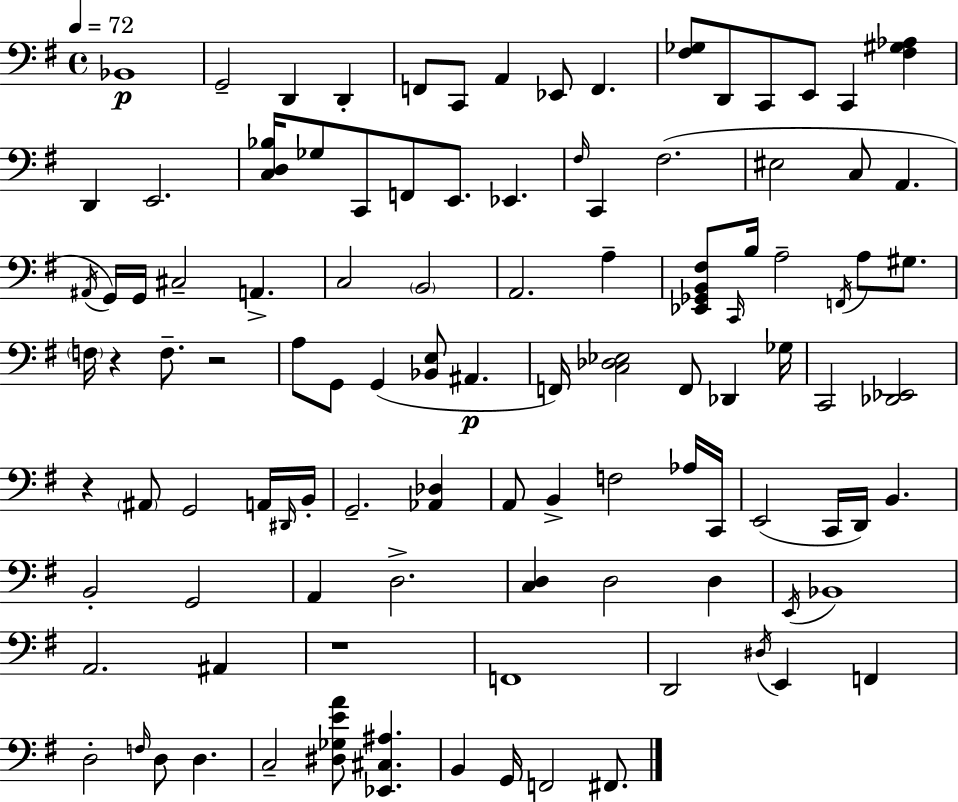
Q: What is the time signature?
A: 4/4